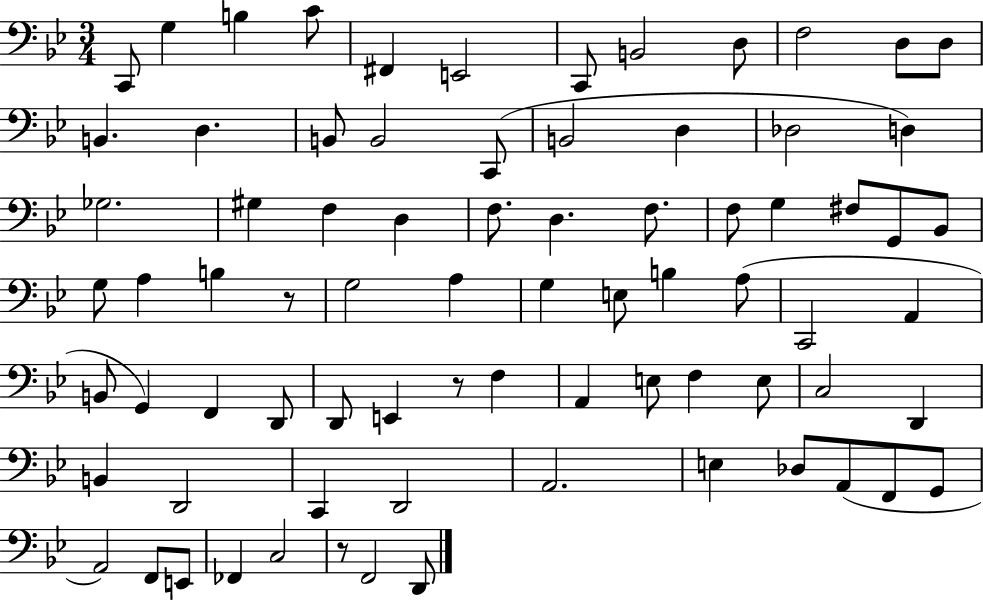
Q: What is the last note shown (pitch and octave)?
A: D2